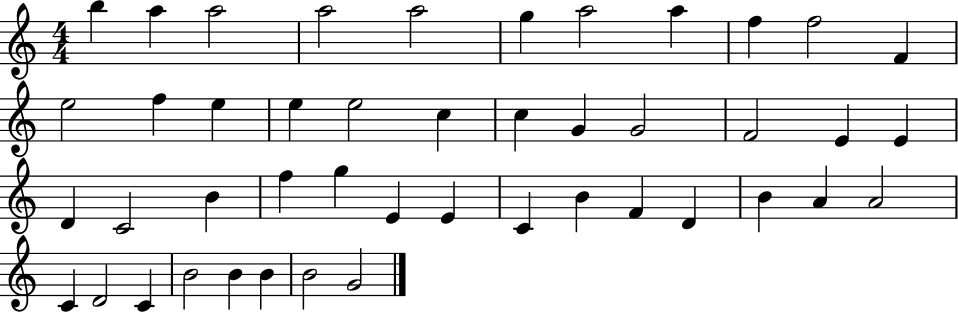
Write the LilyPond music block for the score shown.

{
  \clef treble
  \numericTimeSignature
  \time 4/4
  \key c \major
  b''4 a''4 a''2 | a''2 a''2 | g''4 a''2 a''4 | f''4 f''2 f'4 | \break e''2 f''4 e''4 | e''4 e''2 c''4 | c''4 g'4 g'2 | f'2 e'4 e'4 | \break d'4 c'2 b'4 | f''4 g''4 e'4 e'4 | c'4 b'4 f'4 d'4 | b'4 a'4 a'2 | \break c'4 d'2 c'4 | b'2 b'4 b'4 | b'2 g'2 | \bar "|."
}